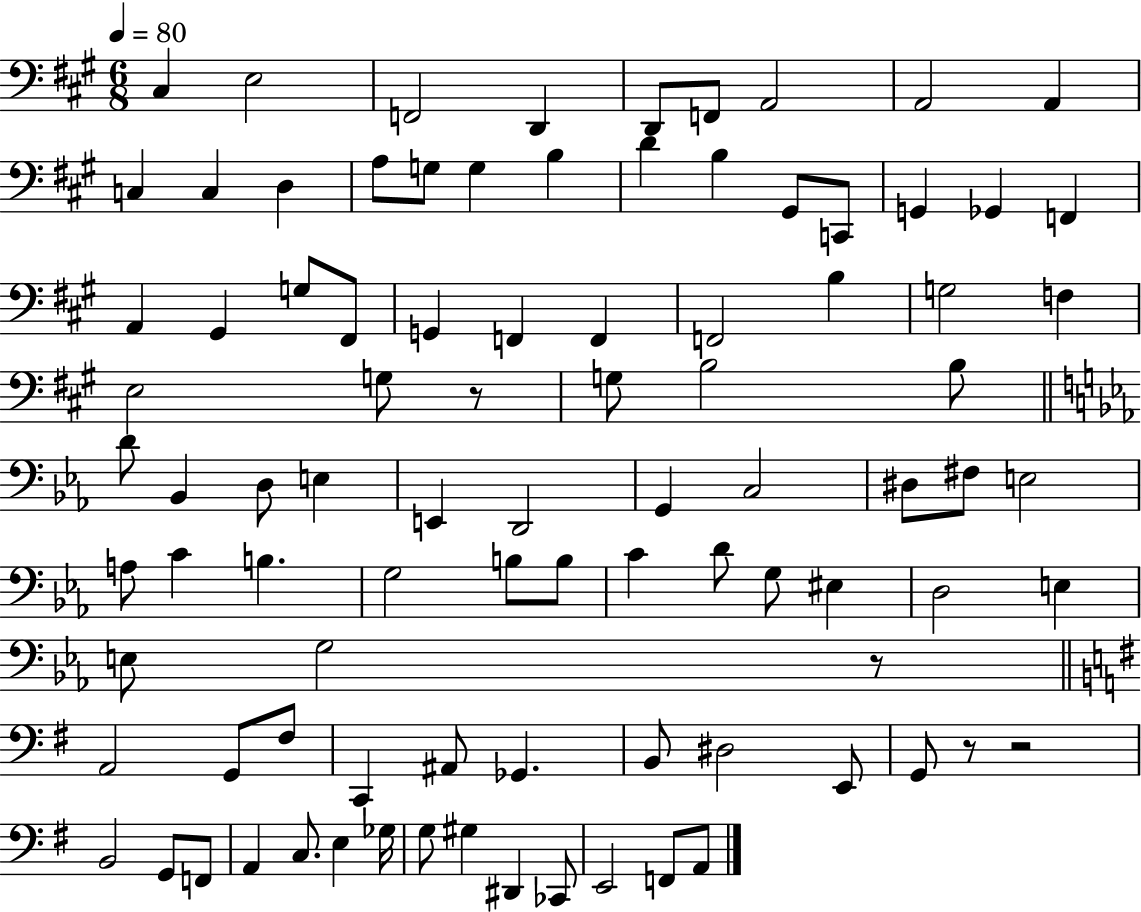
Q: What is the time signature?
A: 6/8